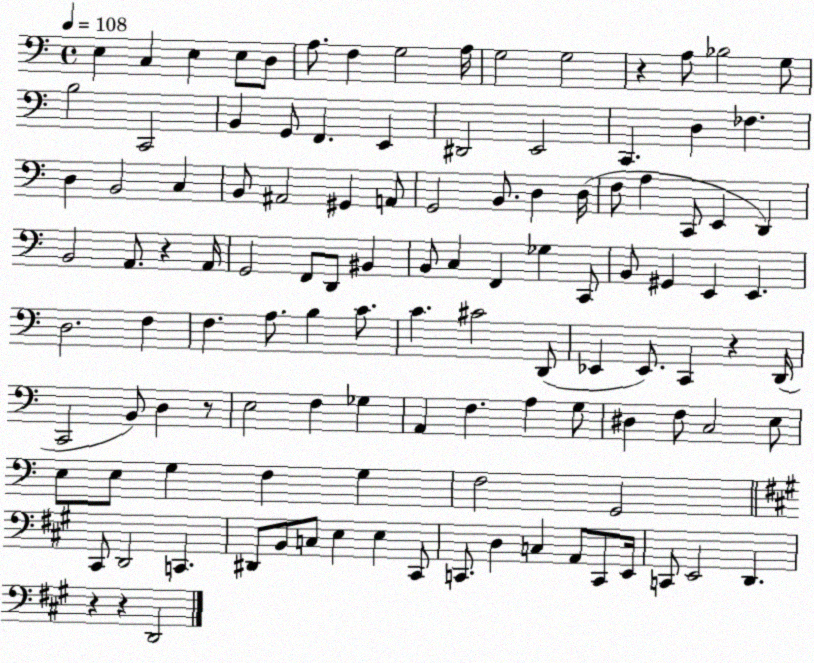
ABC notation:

X:1
T:
M:C
L:1/8
Q:1/4=108
K:C clef=bass
E,2 C,2 E,2 E, D, | A,3/2 F,2 G,4 A,/2 | G,4 G,4 | z2 A, _B,4 G, |
B,4 C,,4 | B,,2 G,, F,,3 E,,2 | ^D,,4 E,,4 | C,,3 D,2 _F,3 |
D,2 B,,4 C,2 | B,, ^A,,4 ^G,,2 =A,, | G,,4 B,,3/2 D,2 (D,/2 | F, A,2 C,, E,,2 D,,2) |
B,,4 A,,3/2 z2 A,,/2 | G,,4 F,, D,, ^B,,2 | B,, C,2 F,,2 _G,2 C,, | B,, ^G,,2 E,,2 E,,3 |
D,6 F,2 | F,3 A,3/2 B,2 C3/2 | C3 ^C4 (D,, | _E,,2 _E,,3/2) C,,2 z2 (D,,/2 |
C,,4 B,,) D,2 z | E,4 F,2 _G,2 | A,,2 F,3 A,2 G, | ^D,2 F, C,4 E, |
E, E, G,2 F,2 G,2 | F,4 G,,4 ||
K:A clef=bass
C,, D,,4 =C,,3 | ^D,, B,, =C, E,2 E,2 ^C,, | =C,,3/2 D,2 =C,2 A,, =C,, E,,/2 | =C,, E,,4 D,,3 |
z2 z2 D,,4 |]